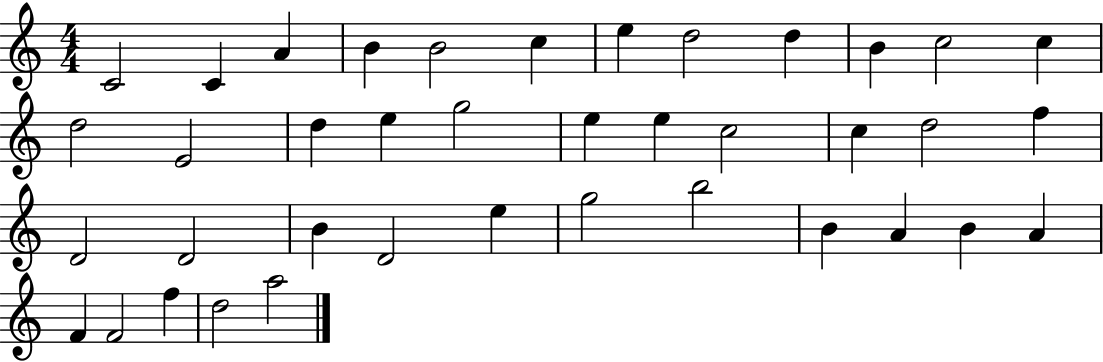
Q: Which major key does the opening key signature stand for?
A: C major